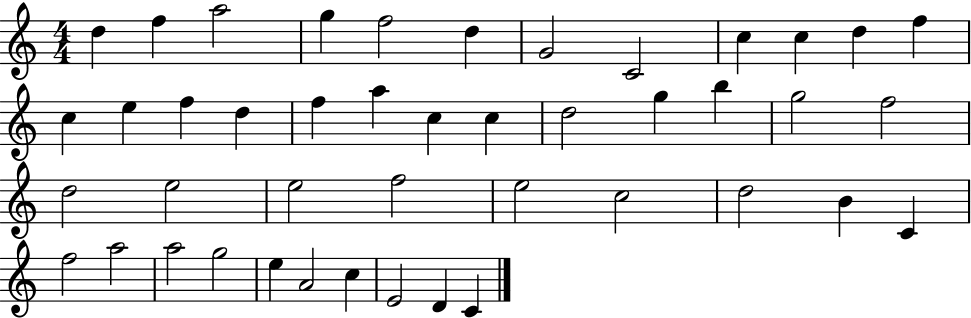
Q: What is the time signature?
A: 4/4